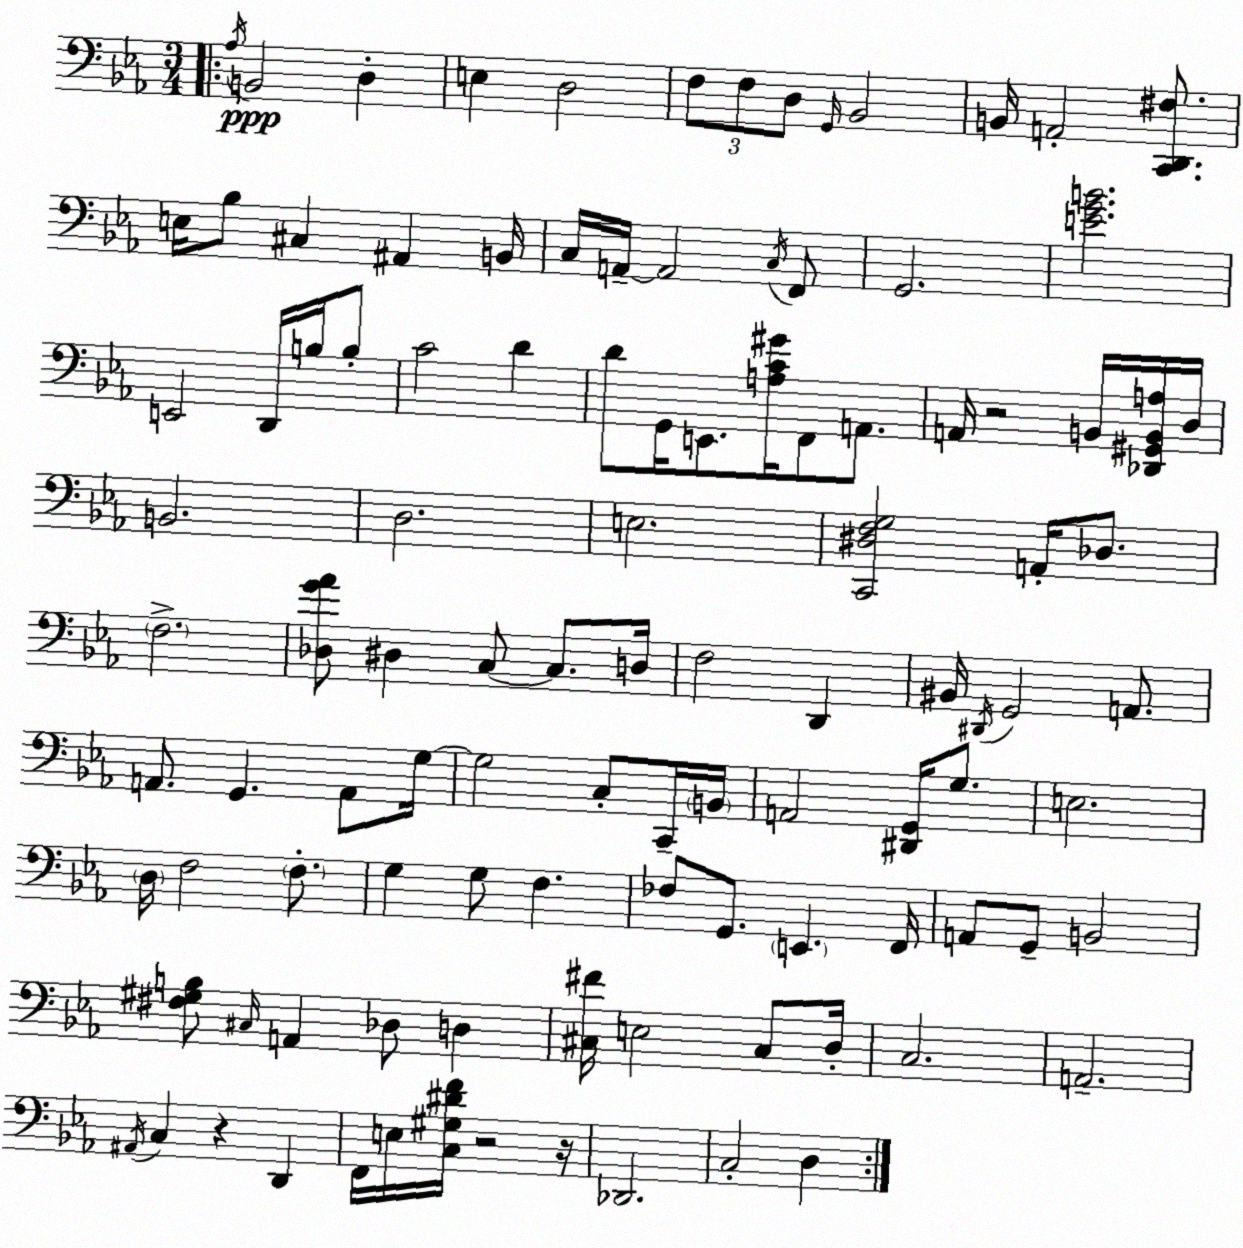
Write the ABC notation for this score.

X:1
T:
M:3/4
L:1/8
K:Cm clef=bass
|: {/A,/2} !ppp!=B,,4 .D,2 | =E,2 D,4 | (3F, F, D, {G,,/2} B,,4 | =B,,/2 .=A,,4 [C,,D,,^F,]3/2 |
=E,/2 B, ^C,2 ^A,,2 =B,,/2 | C,/2 !tenuto!=A,,/2- =A,,4 {/C,/2} F,, | G,,6 | [=EG=B]6 |
=E,,4 D,,/2 =B,/2 .=B, | C4 D2 | D G,,/2 =E,,3/2 [=A,C^G]/2 F,, =A,,3/2 | =A,,/2 z4 =B,,/2 [_D,,^G,,=B,,=A,]/2 =D,/2 |
=B,,6 | D,6 | =E,6 | [C,,^D,F,G,]4 .=A,,/2 _D,3/2 |
!accent!F,6 | [_D,GA] ^D,2 C,- C,3/2 =D,/2 | F,4 D,,2 | ^B,,/2 {/^D,,/2} G,,4 =A,,3/2 |
=A,,3/2 G,,3 =A,, G,/2- | G,4 .C, !tenuto!C,,/2 =B,,/2 | =A,,4 [^D,,G,,]/2 G,3/2 | =E,6 |
D,/2 F,4 .F,3/2 | G,2 G, F,3 | _F, G,,3/2 =E,,3 =F,,/2 | =A,, !tenuto!G,, =B,,4 |
[^F,^G,=B,] {^C,/2} =A,,2 _D, =D,2 | [^C,^F]/2 =E,4 ^C, .D,/2 | C,6 | !tenuto!=A,,6 |
{/^A,,/2} C,2 z2 D,,2 | F,,/2 =E,/2 [C,^G,^DF]/2 z4 z/2 | _D,,6 | .C,4 D,2 :|